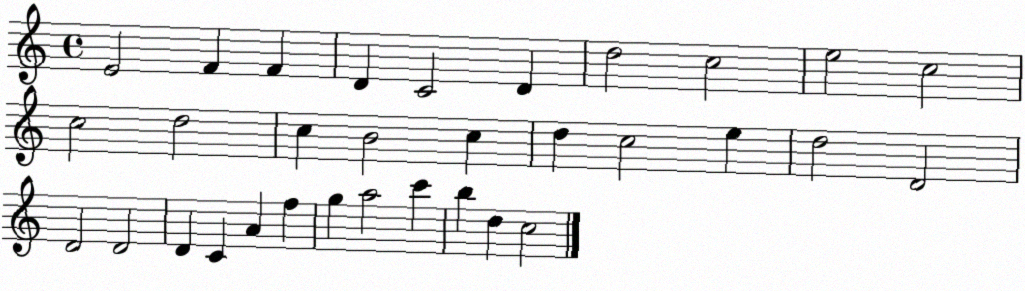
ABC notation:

X:1
T:
M:C
L:1/8
K:C
E4 F2 F2 | D2 C4 D2 | d4 c4 | e4 c4 |
c4 d4 | c2 B4 c2 | d2 c4 e2 | d4 D4 |
D4 D4 | D2 C2 A2 f2 | g2 a4 c'2 | b2 d2 c4 |]